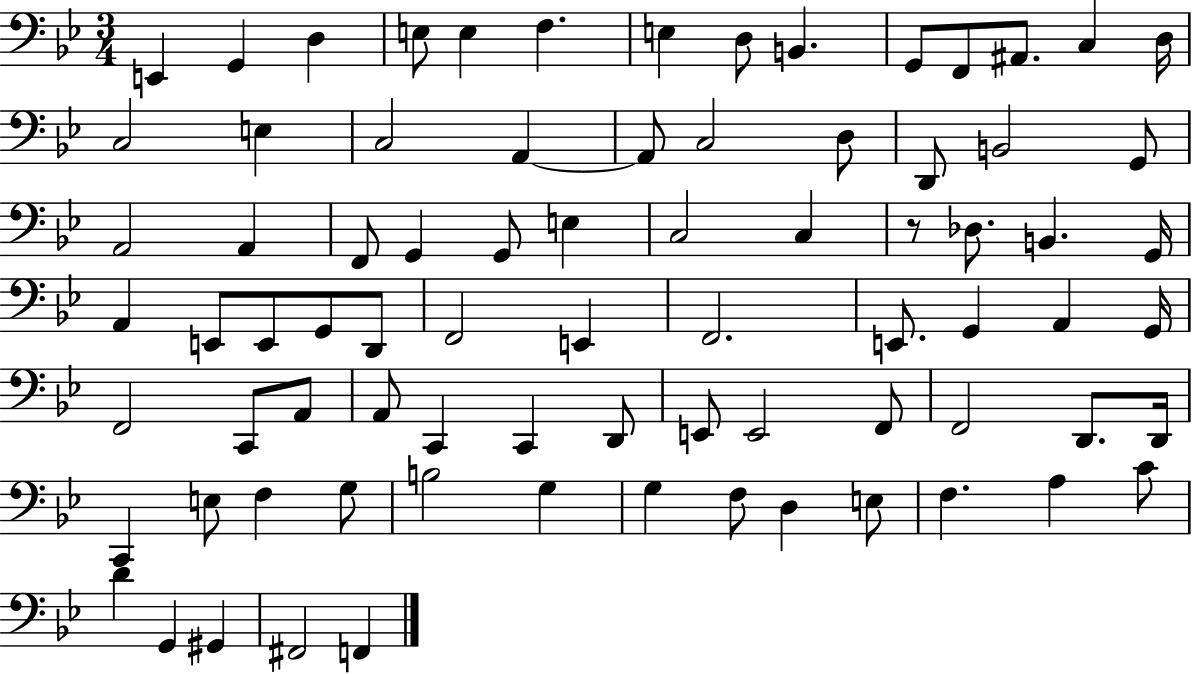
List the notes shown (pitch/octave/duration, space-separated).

E2/q G2/q D3/q E3/e E3/q F3/q. E3/q D3/e B2/q. G2/e F2/e A#2/e. C3/q D3/s C3/h E3/q C3/h A2/q A2/e C3/h D3/e D2/e B2/h G2/e A2/h A2/q F2/e G2/q G2/e E3/q C3/h C3/q R/e Db3/e. B2/q. G2/s A2/q E2/e E2/e G2/e D2/e F2/h E2/q F2/h. E2/e. G2/q A2/q G2/s F2/h C2/e A2/e A2/e C2/q C2/q D2/e E2/e E2/h F2/e F2/h D2/e. D2/s C2/q E3/e F3/q G3/e B3/h G3/q G3/q F3/e D3/q E3/e F3/q. A3/q C4/e D4/q G2/q G#2/q F#2/h F2/q